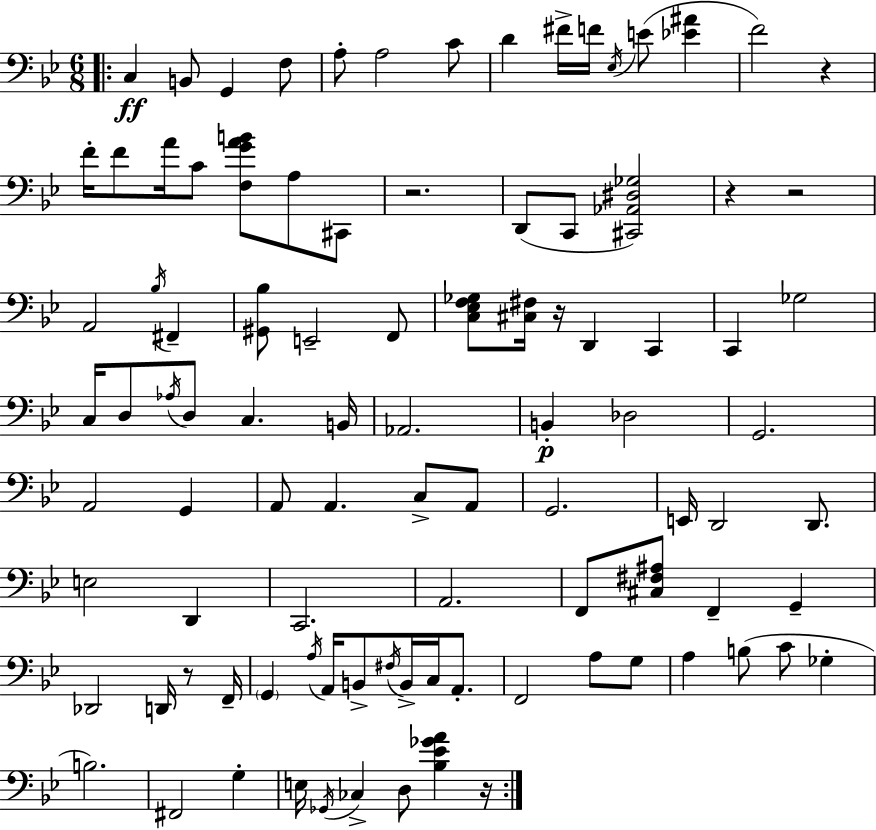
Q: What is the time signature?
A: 6/8